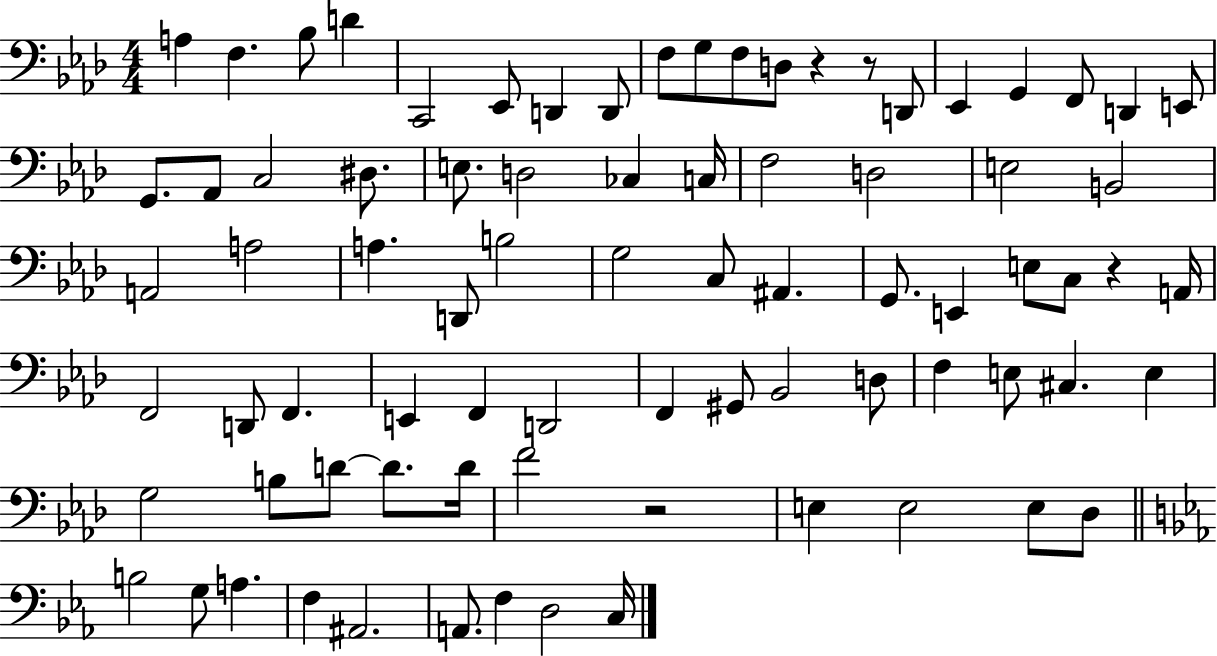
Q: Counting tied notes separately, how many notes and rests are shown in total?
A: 80